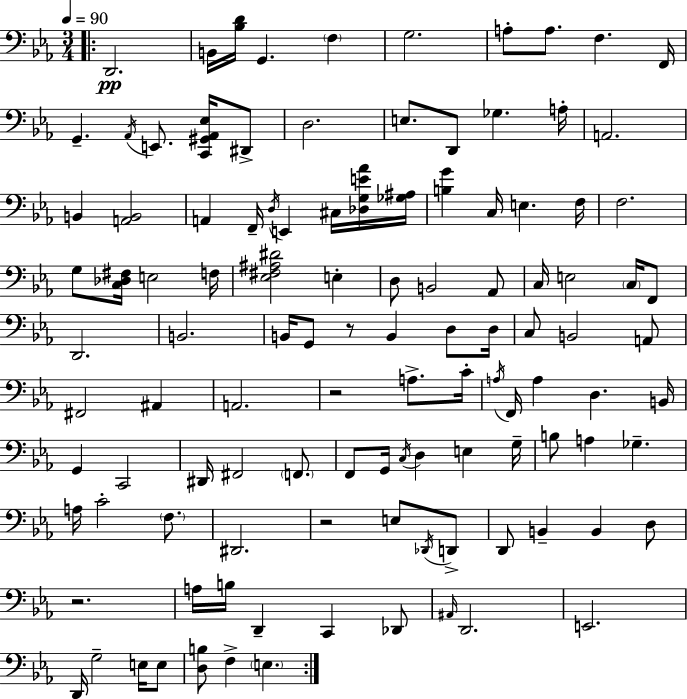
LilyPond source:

{
  \clef bass
  \numericTimeSignature
  \time 3/4
  \key ees \major
  \tempo 4 = 90
  \repeat volta 2 { \bar ".|:" d,2.\pp | b,16 <bes d'>16 g,4. \parenthesize f4 | g2. | a8-. a8. f4. f,16 | \break g,4.-- \acciaccatura { aes,16 } e,8. <c, gis, aes, ees>16 dis,8-> | d2. | e8. d,8 ges4. a16-. | a,2. | \break b,4 <a, b,>2 | a,4 f,16-- \acciaccatura { d16 } e,4 cis16 <des g e' aes'>16 <ges ais>16 | <b g'>4 c16 e4. f16 | f2. | \break g8 <c des fis>16 e2 f16 | <ees fis ais dis'>2 e4-. | d8 b,2 aes,8 | c16 e2 \parenthesize c16 f,8 | \break d,2. | b,2. | b,16 g,8 r8 b,4 d8 d16 | c8 b,2 a,8 | \break fis,2 ais,4 | a,2. | r2 a8.-> c'16-. | \acciaccatura { a16 } f,16 a4 d4. b,16 | \break g,4 c,2 | dis,16 fis,2 \parenthesize f,8. | f,8 g,16 \acciaccatura { c16 } d4 e4 g16-- | b8 a4 ges4.-- | \break a16 c'2-. \parenthesize f8. | dis,2. | r2 e8 \acciaccatura { des,16 } d,8-> | d,8 b,4-- b,4 d8 | \break r2. | a16 b16 d,4-- c,4 des,8 | \grace { ais,16 } d,2. | e,2. | \break d,16 g2-- e16 e8 | <d b>8 f4-> \parenthesize e4. | }
}